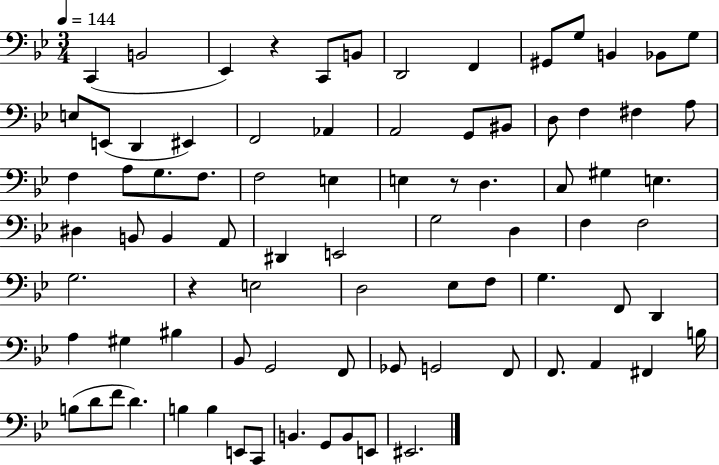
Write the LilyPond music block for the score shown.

{
  \clef bass
  \numericTimeSignature
  \time 3/4
  \key bes \major
  \tempo 4 = 144
  c,4( b,2 | ees,4) r4 c,8 b,8 | d,2 f,4 | gis,8 g8 b,4 bes,8 g8 | \break e8 e,8( d,4 eis,4) | f,2 aes,4 | a,2 g,8 bis,8 | d8 f4 fis4 a8 | \break f4 a8 g8. f8. | f2 e4 | e4 r8 d4. | c8 gis4 e4. | \break dis4 b,8 b,4 a,8 | dis,4 e,2 | g2 d4 | f4 f2 | \break g2. | r4 e2 | d2 ees8 f8 | g4. f,8 d,4 | \break a4 gis4 bis4 | bes,8 g,2 f,8 | ges,8 g,2 f,8 | f,8. a,4 fis,4 b16 | \break b8( d'8 f'8 d'4.) | b4 b4 e,8 c,8 | b,4. g,8 b,8 e,8 | eis,2. | \break \bar "|."
}